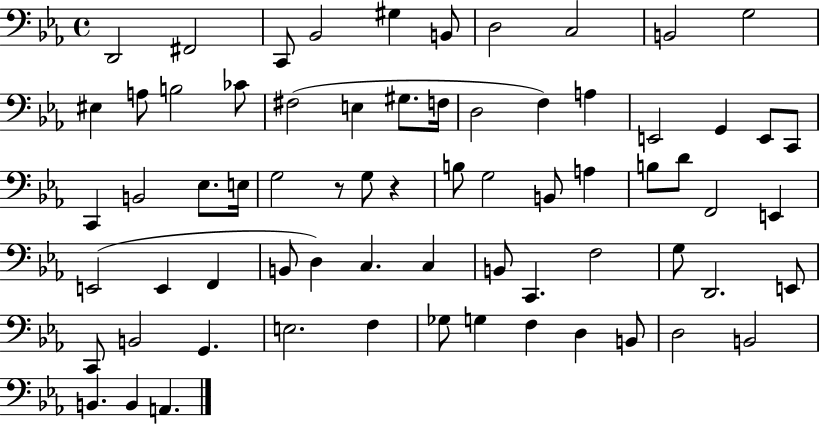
{
  \clef bass
  \time 4/4
  \defaultTimeSignature
  \key ees \major
  d,2 fis,2 | c,8 bes,2 gis4 b,8 | d2 c2 | b,2 g2 | \break eis4 a8 b2 ces'8 | fis2( e4 gis8. f16 | d2 f4) a4 | e,2 g,4 e,8 c,8 | \break c,4 b,2 ees8. e16 | g2 r8 g8 r4 | b8 g2 b,8 a4 | b8 d'8 f,2 e,4 | \break e,2( e,4 f,4 | b,8 d4) c4. c4 | b,8 c,4. f2 | g8 d,2. e,8 | \break c,8 b,2 g,4. | e2. f4 | ges8 g4 f4 d4 b,8 | d2 b,2 | \break b,4. b,4 a,4. | \bar "|."
}